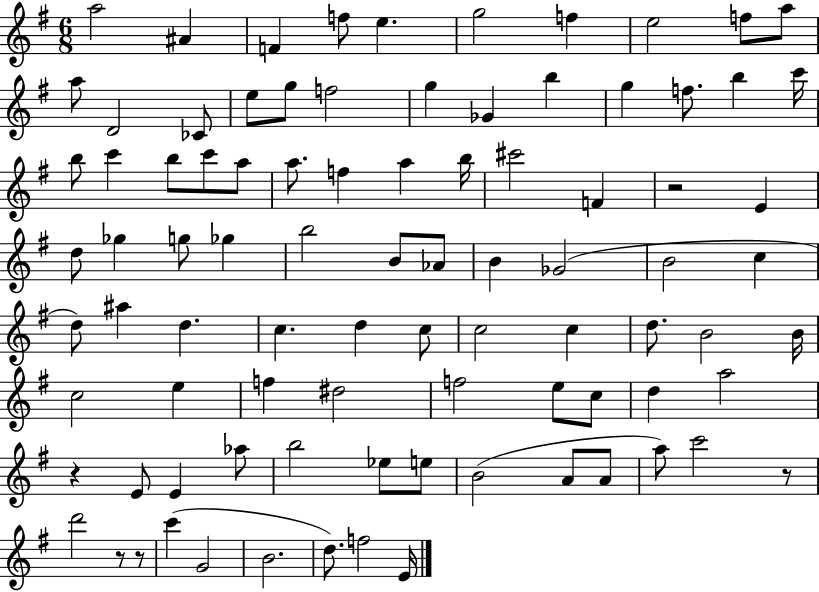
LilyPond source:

{
  \clef treble
  \numericTimeSignature
  \time 6/8
  \key g \major
  a''2 ais'4 | f'4 f''8 e''4. | g''2 f''4 | e''2 f''8 a''8 | \break a''8 d'2 ces'8 | e''8 g''8 f''2 | g''4 ges'4 b''4 | g''4 f''8. b''4 c'''16 | \break b''8 c'''4 b''8 c'''8 a''8 | a''8. f''4 a''4 b''16 | cis'''2 f'4 | r2 e'4 | \break d''8 ges''4 g''8 ges''4 | b''2 b'8 aes'8 | b'4 ges'2( | b'2 c''4 | \break d''8) ais''4 d''4. | c''4. d''4 c''8 | c''2 c''4 | d''8. b'2 b'16 | \break c''2 e''4 | f''4 dis''2 | f''2 e''8 c''8 | d''4 a''2 | \break r4 e'8 e'4 aes''8 | b''2 ees''8 e''8 | b'2( a'8 a'8 | a''8) c'''2 r8 | \break d'''2 r8 r8 | c'''4( g'2 | b'2. | d''8.) f''2 e'16 | \break \bar "|."
}